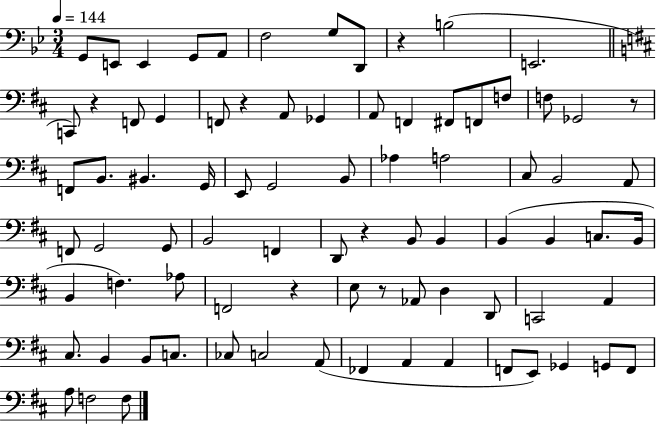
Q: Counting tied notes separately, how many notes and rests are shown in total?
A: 82